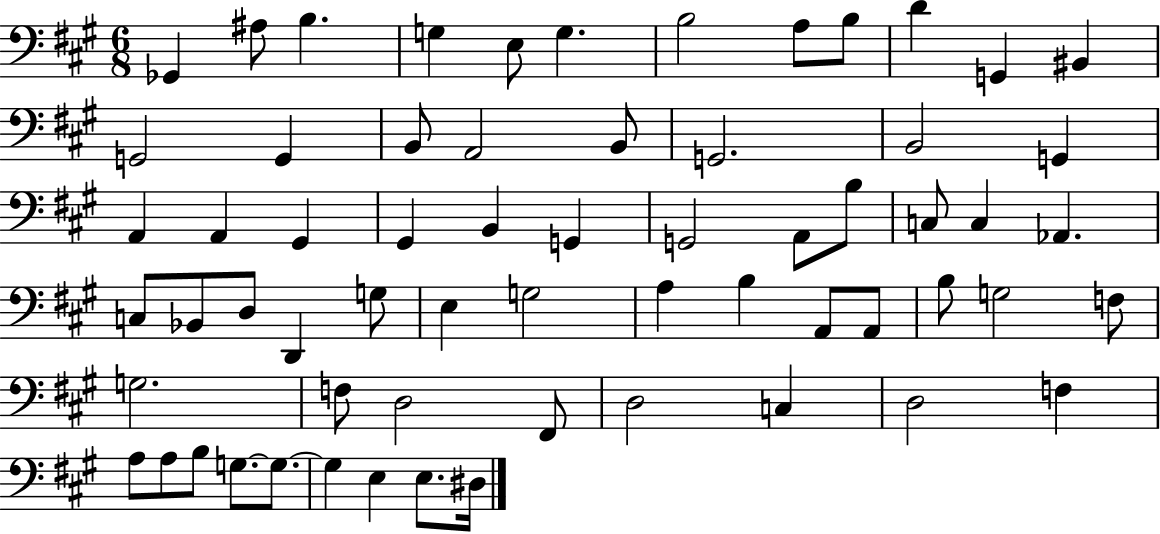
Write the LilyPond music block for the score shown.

{
  \clef bass
  \numericTimeSignature
  \time 6/8
  \key a \major
  ges,4 ais8 b4. | g4 e8 g4. | b2 a8 b8 | d'4 g,4 bis,4 | \break g,2 g,4 | b,8 a,2 b,8 | g,2. | b,2 g,4 | \break a,4 a,4 gis,4 | gis,4 b,4 g,4 | g,2 a,8 b8 | c8 c4 aes,4. | \break c8 bes,8 d8 d,4 g8 | e4 g2 | a4 b4 a,8 a,8 | b8 g2 f8 | \break g2. | f8 d2 fis,8 | d2 c4 | d2 f4 | \break a8 a8 b8 g8.~ g8.~ | g4 e4 e8. dis16 | \bar "|."
}